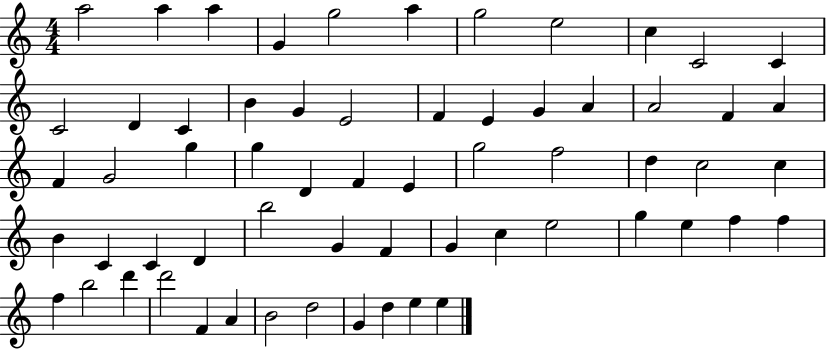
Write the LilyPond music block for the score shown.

{
  \clef treble
  \numericTimeSignature
  \time 4/4
  \key c \major
  a''2 a''4 a''4 | g'4 g''2 a''4 | g''2 e''2 | c''4 c'2 c'4 | \break c'2 d'4 c'4 | b'4 g'4 e'2 | f'4 e'4 g'4 a'4 | a'2 f'4 a'4 | \break f'4 g'2 g''4 | g''4 d'4 f'4 e'4 | g''2 f''2 | d''4 c''2 c''4 | \break b'4 c'4 c'4 d'4 | b''2 g'4 f'4 | g'4 c''4 e''2 | g''4 e''4 f''4 f''4 | \break f''4 b''2 d'''4 | d'''2 f'4 a'4 | b'2 d''2 | g'4 d''4 e''4 e''4 | \break \bar "|."
}